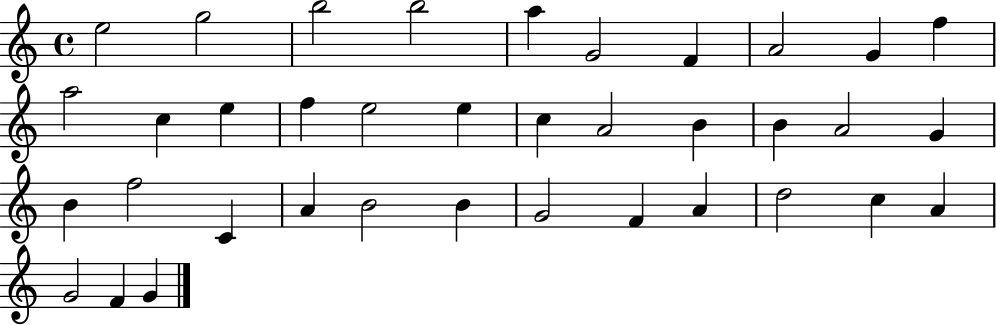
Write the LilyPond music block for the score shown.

{
  \clef treble
  \time 4/4
  \defaultTimeSignature
  \key c \major
  e''2 g''2 | b''2 b''2 | a''4 g'2 f'4 | a'2 g'4 f''4 | \break a''2 c''4 e''4 | f''4 e''2 e''4 | c''4 a'2 b'4 | b'4 a'2 g'4 | \break b'4 f''2 c'4 | a'4 b'2 b'4 | g'2 f'4 a'4 | d''2 c''4 a'4 | \break g'2 f'4 g'4 | \bar "|."
}